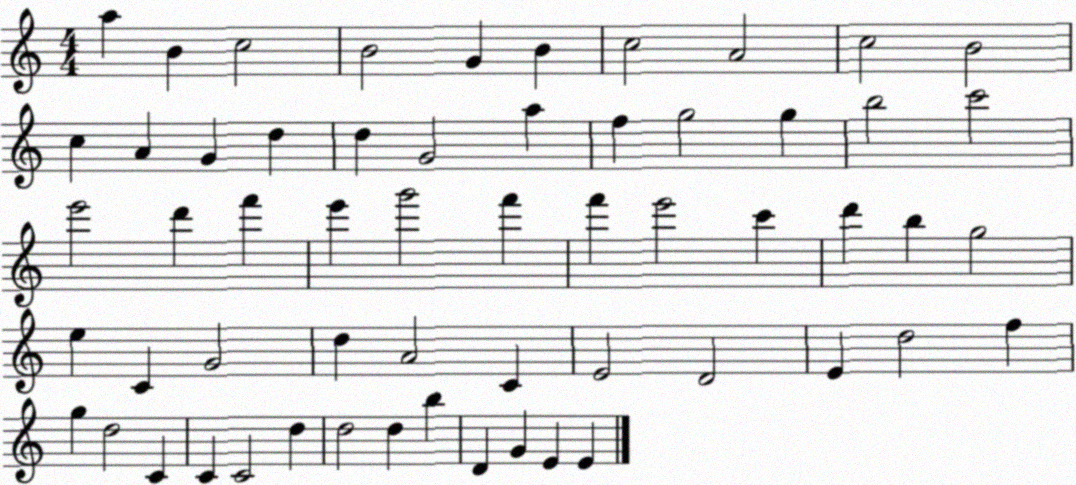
X:1
T:
M:4/4
L:1/8
K:C
a2 B2 c4 | B4 G2 B2 | c4 A4 | c4 B4 |
c2 A2 G2 d2 | d2 G4 a2 | f2 g4 g2 | b4 c'4 |
e'4 d'2 f'2 | e'2 g'4 f'2 | f'2 e'4 c'2 | d'2 b2 g4 |
e2 C2 G4 | d2 A4 C2 | E4 D4 | E2 d4 f2 |
g2 d4 C2 | C2 C4 d2 | d4 d2 b2 | D2 G2 E2 E2 |]